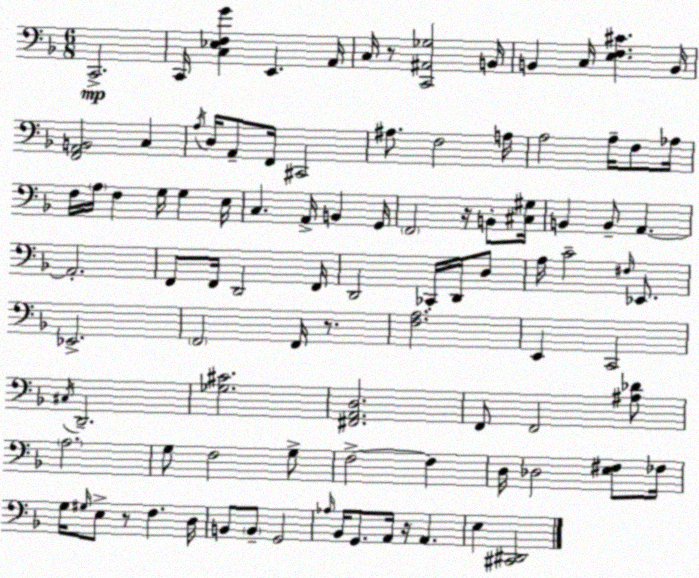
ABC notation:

X:1
T:
M:6/8
L:1/8
K:F clef=bass
!mp!!accent!C,,6 | C,,/2 [C,_E,F,G]2 =E,,3 A,,/2 | C,/2 z [C,,^A,,_G,]4 =B,,/2 | =B,,2 C,/2 [E,F,^C]3 =B,,/2 |
[F,,A,,=B,,]4 C,2 | {/A,/2} D,/2 !tenuto!A,, F,,/2 ^C,,4 | ^A,3/2 F,4 =A,/2 | A,4 !tenuto!A,/2 F, _A,/2 |
F,/2 A,/2 F,2 G,/2 G,2 E,/2 | C,3 !accent!A,,/2 =B,,2 G,,/2 | F,,4 z/2 .=B,, [^C,^G,]/2 | =B,,2 !tenuto!=B,, A,,3- |
.A,,6 | F,, F,,/2 D,,4 F,,/2 | D,,4 ._C,,/2 D,,/2 D, | A,/2 !tenuto!C4 {^F,/2} _E,,3/2 |
!accent!_E,,6 | F,,4 F,,/2 z3/2 | [F,A,]6 | E,,2 C,,4 |
{/^C,/2} !tenuto!D,,6 | [_G,^C]6 | [^F,,A,,D,]6 | F,, F,,4 [^A,_D] |
A,6 | G, F,4 !accent!G, | !accent!F,4- F,2 | D,/2 _D,4 [E,^F,] _F,/2 |
G,/2 {^G,/2} !accent!E, z F,3 D,/2 | =B,, !tenuto!=B,, G,,4 | {_A,/2} B,,/2 G,,3/2 =A,,/2 z/2 =A,,3 | E,2 [^C,,^D,,]4 |]